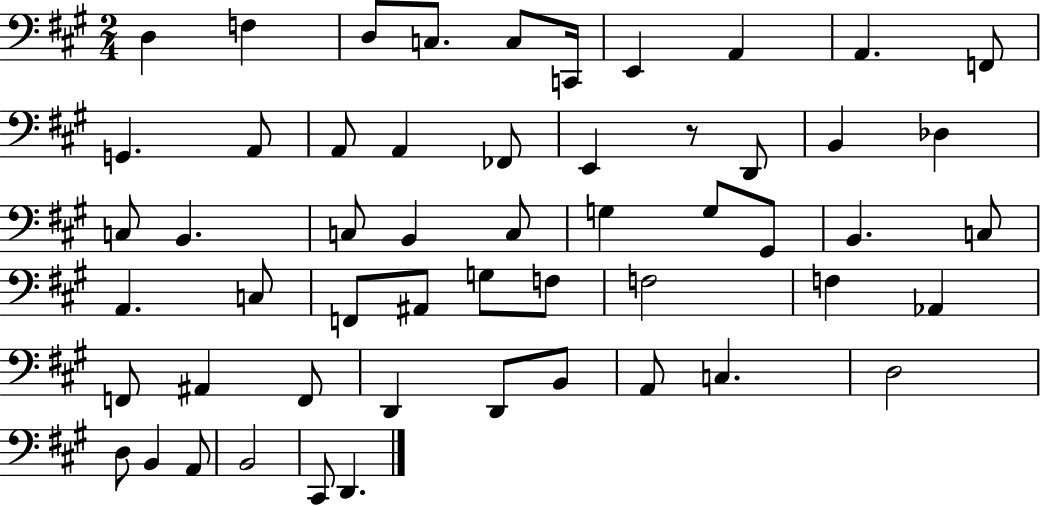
D3/q F3/q D3/e C3/e. C3/e C2/s E2/q A2/q A2/q. F2/e G2/q. A2/e A2/e A2/q Fb2/e E2/q R/e D2/e B2/q Db3/q C3/e B2/q. C3/e B2/q C3/e G3/q G3/e G#2/e B2/q. C3/e A2/q. C3/e F2/e A#2/e G3/e F3/e F3/h F3/q Ab2/q F2/e A#2/q F2/e D2/q D2/e B2/e A2/e C3/q. D3/h D3/e B2/q A2/e B2/h C#2/e D2/q.